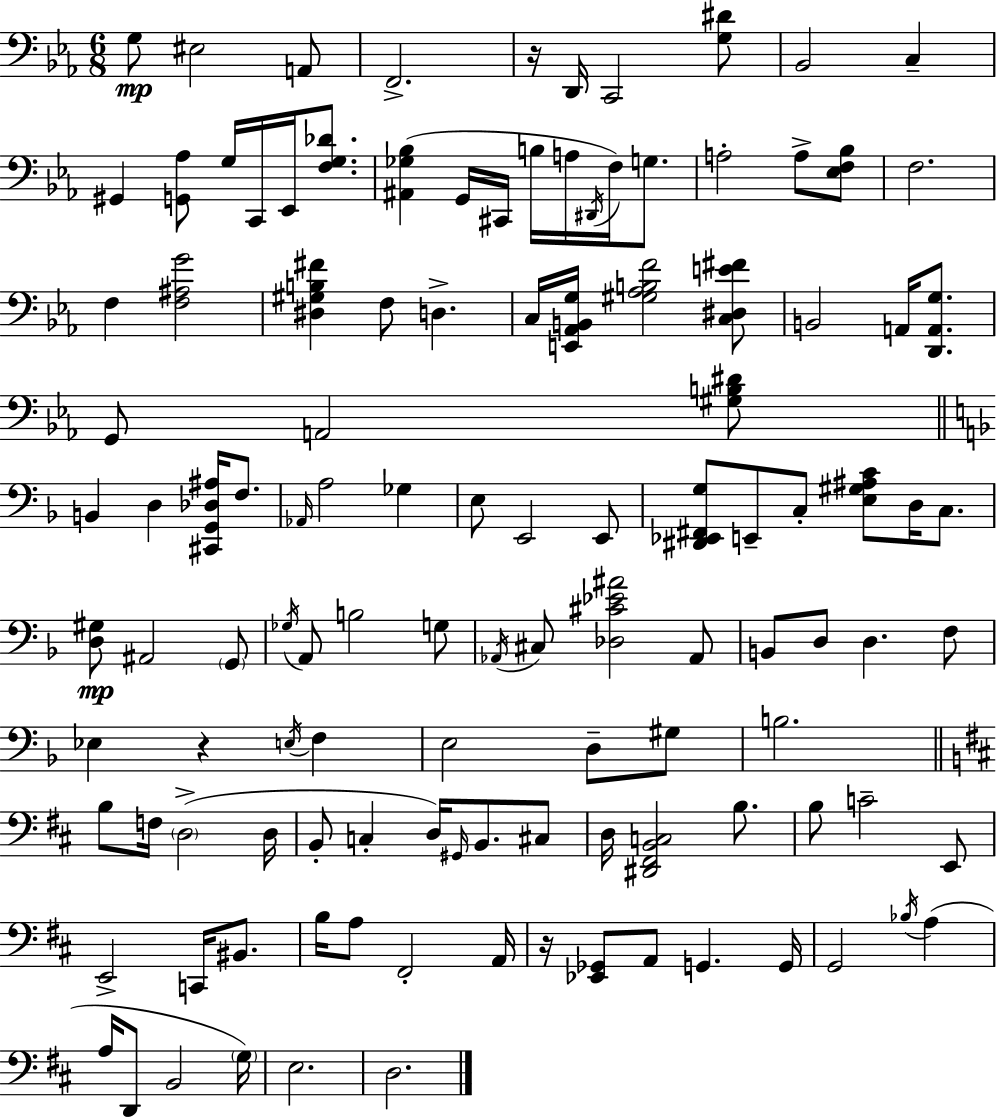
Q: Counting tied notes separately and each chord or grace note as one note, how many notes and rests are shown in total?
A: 119